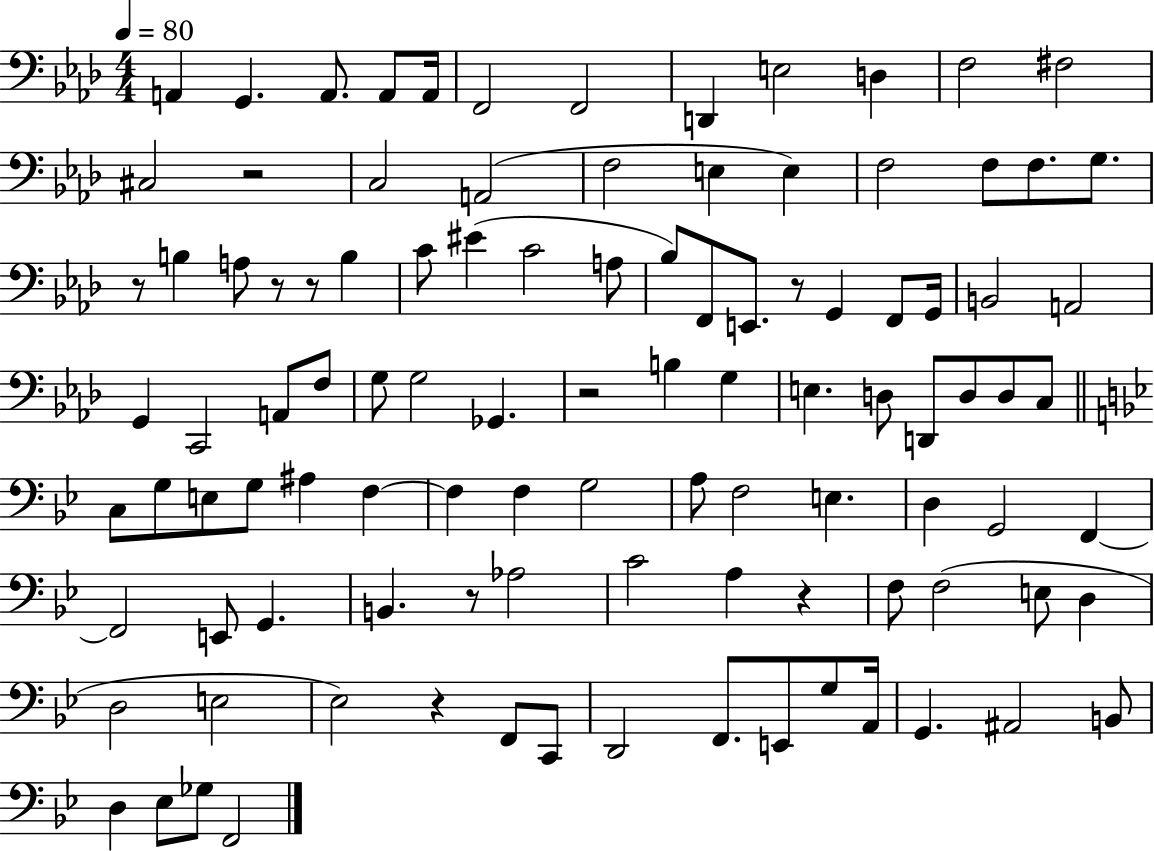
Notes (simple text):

A2/q G2/q. A2/e. A2/e A2/s F2/h F2/h D2/q E3/h D3/q F3/h F#3/h C#3/h R/h C3/h A2/h F3/h E3/q E3/q F3/h F3/e F3/e. G3/e. R/e B3/q A3/e R/e R/e B3/q C4/e E#4/q C4/h A3/e Bb3/e F2/e E2/e. R/e G2/q F2/e G2/s B2/h A2/h G2/q C2/h A2/e F3/e G3/e G3/h Gb2/q. R/h B3/q G3/q E3/q. D3/e D2/e D3/e D3/e C3/e C3/e G3/e E3/e G3/e A#3/q F3/q F3/q F3/q G3/h A3/e F3/h E3/q. D3/q G2/h F2/q F2/h E2/e G2/q. B2/q. R/e Ab3/h C4/h A3/q R/q F3/e F3/h E3/e D3/q D3/h E3/h Eb3/h R/q F2/e C2/e D2/h F2/e. E2/e G3/e A2/s G2/q. A#2/h B2/e D3/q Eb3/e Gb3/e F2/h